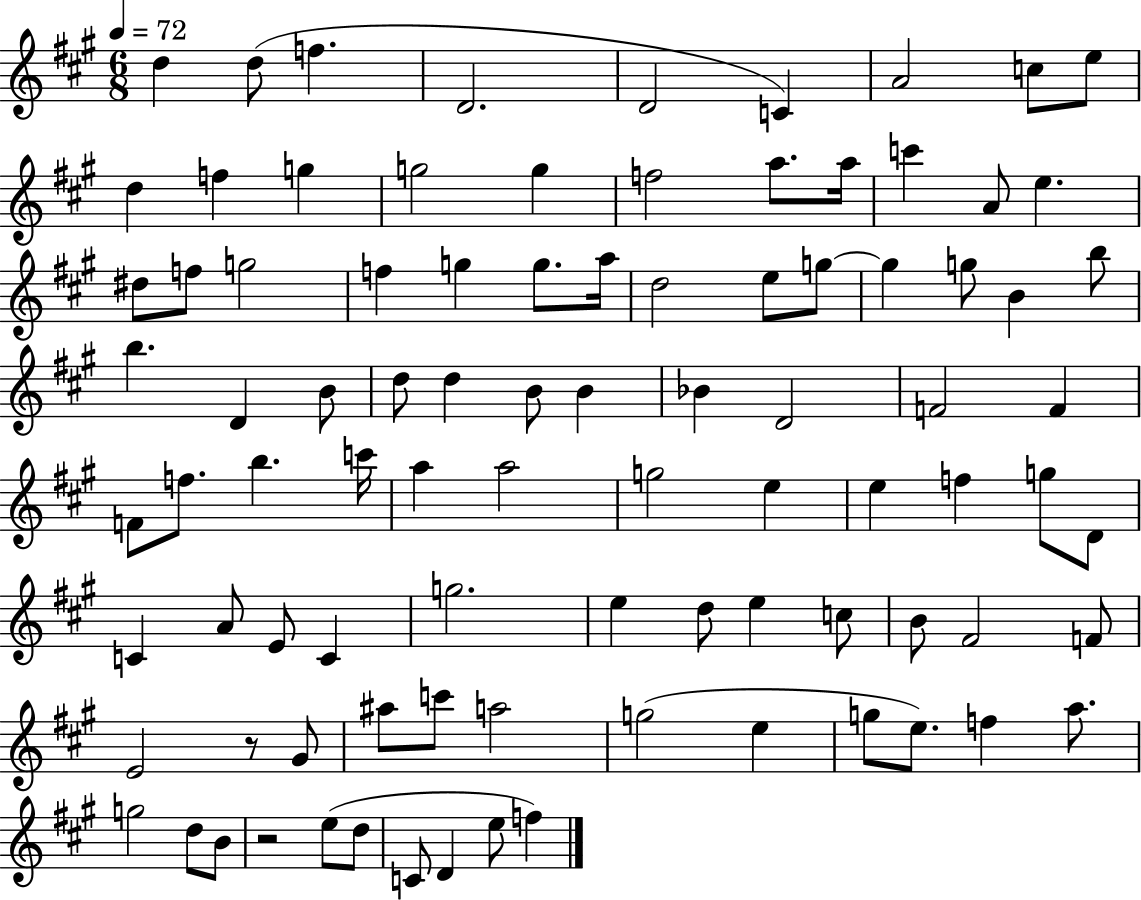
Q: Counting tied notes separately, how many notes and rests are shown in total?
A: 91